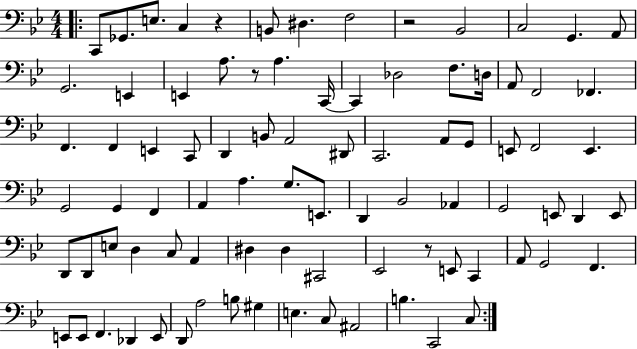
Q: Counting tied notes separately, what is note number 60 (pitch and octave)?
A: D#3